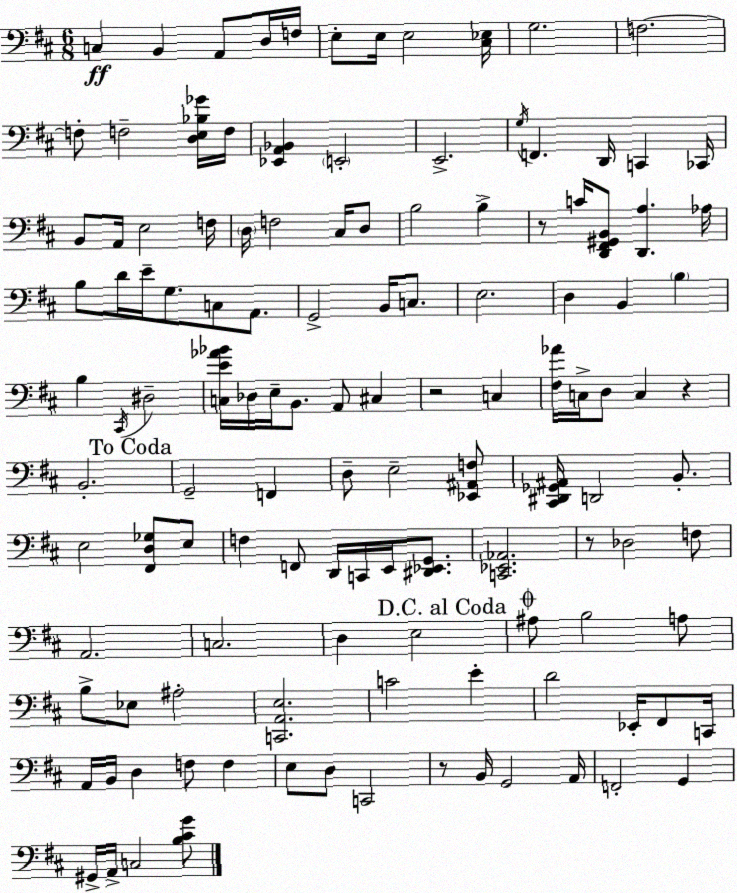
X:1
T:
M:6/8
L:1/8
K:D clef=bass
!ff!=C,2 B,,2 A,, D,/2 =F,/2 | .E, E,/2 E,4 [C,_E,]/2 | G,6 | =F,6- |
.=F, !tenuto!=F,4 [D,E,_B,_G]/2 =F,/2 | [_E,,A,,_B,,]2 .=E,,4 | !accent!E,,6 | {/G,/2} =F,,3 D,,/2 =C,,2 _C,,/2 |
B,, A,,/2 E,4 =F,/2 | D,/2 =F,4 C,/2 D, | B,4 !accent!B,2 | z =C/2 [D,,F,,^G,,B,,] [D,,A,]3 _A,/2 |
B, D/2 !tenuto!E/2 G,3/2 =C, A,,3/2 | !accent!G,,4 B,,/2 =C,3/2 | E,6 | D,2 B,,2 B,2 |
B,2 {/C,,/2} !tenuto!^D,4 | [=C,E_A_B]/2 _D,/2 !tenuto!E,/2 =B,,3/2 =A,, ^C,2 | z4 =C,2 | [F,_A]/2 !accent!=C,/2 D, =C,2 z2 |
.B,,6 "^To Coda"| !tenuto!G,,4 =F,,2 | !tenuto!D, !tenuto!E,4 [_E,,^A,,=F,] | [C,,^D,,_G,,^A,,]/2 =D,,4 .B,,3/2 |
E,4 [F,,D,_G,] E, | =F,2 =F,, D,,/2 =C,,/2 E,,/2 [^D,,_E,,G,,]3/2 | [=C,,_E,,_A,,]6 | z _D,4 =F, |
A,,6 | =C,6 | D,2 E,4 "^D.C. al Coda"| !coda!^A, B,4 =A, |
!accent!B, _E, .^A,4 | [=C,,A,,E,]6 | =C4 .E2 | D4 ._E,,/2 F,, =C,,/2 |
A,,/2 B,,/2 D,2 =F, =F,2 | E, D, =C,,4 | z B,,/2 G,,4 A,,/2 | .=F,,4 G,,2 |
!accent!^G,,/2 !accent!A,,/2 =C,4 [B,^C=G] |]